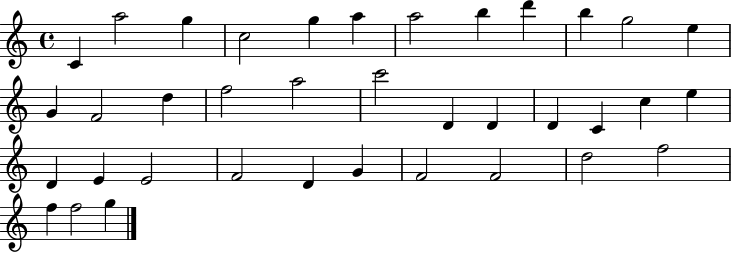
{
  \clef treble
  \time 4/4
  \defaultTimeSignature
  \key c \major
  c'4 a''2 g''4 | c''2 g''4 a''4 | a''2 b''4 d'''4 | b''4 g''2 e''4 | \break g'4 f'2 d''4 | f''2 a''2 | c'''2 d'4 d'4 | d'4 c'4 c''4 e''4 | \break d'4 e'4 e'2 | f'2 d'4 g'4 | f'2 f'2 | d''2 f''2 | \break f''4 f''2 g''4 | \bar "|."
}